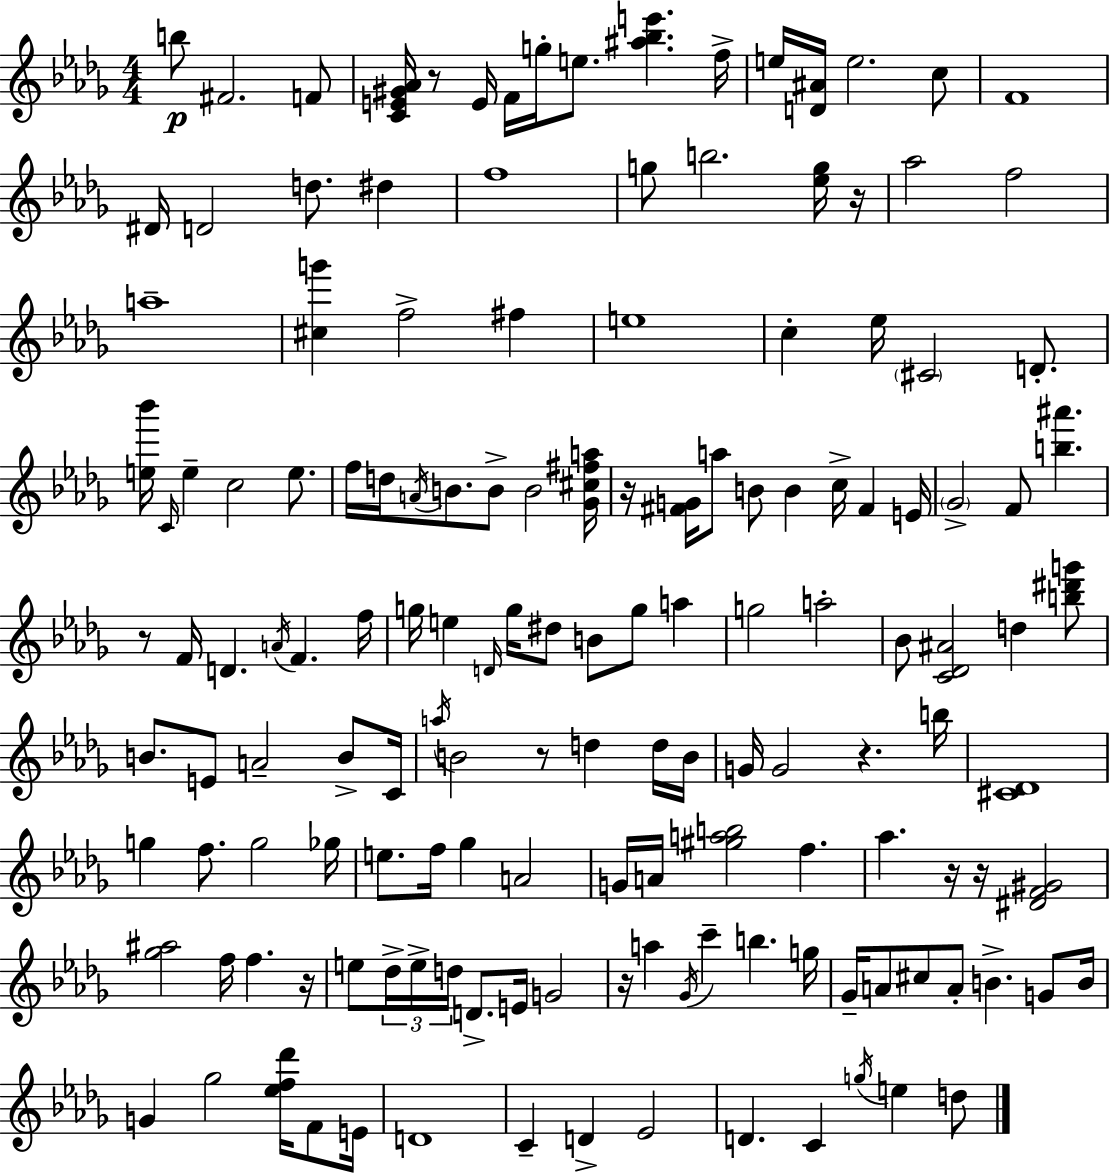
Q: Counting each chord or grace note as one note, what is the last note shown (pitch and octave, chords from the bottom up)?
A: D5